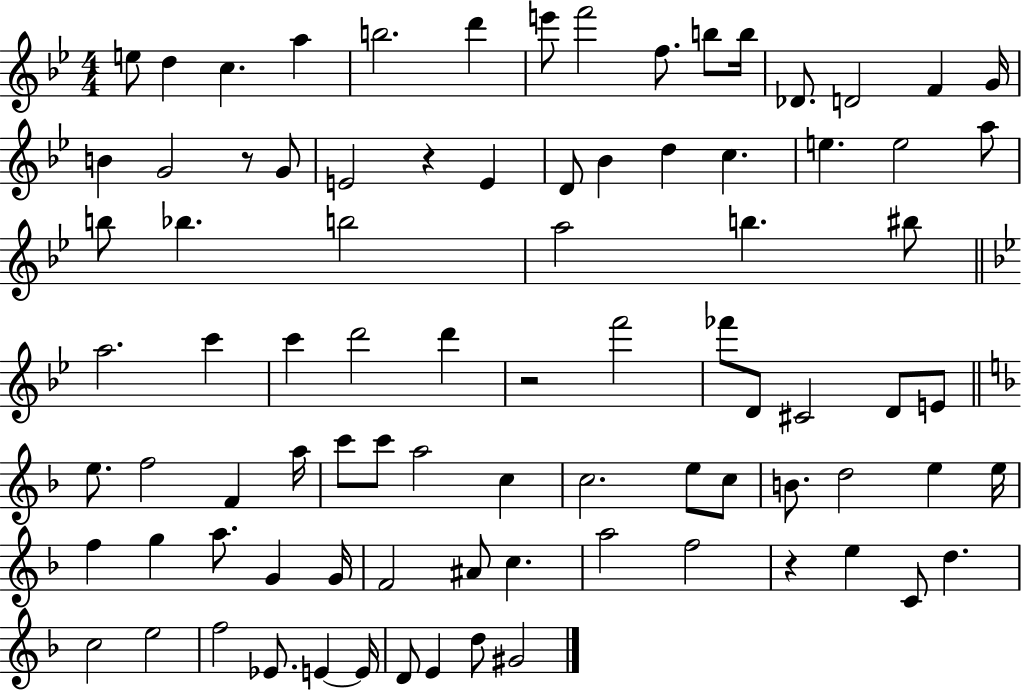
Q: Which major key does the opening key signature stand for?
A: Bb major